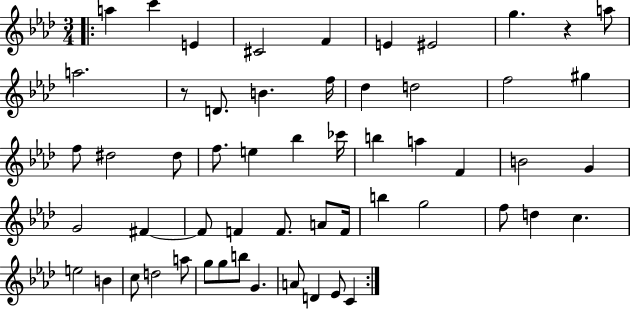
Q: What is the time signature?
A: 3/4